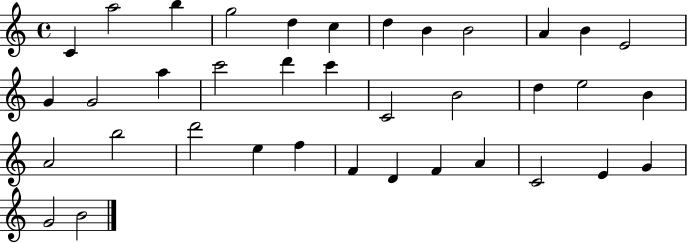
{
  \clef treble
  \time 4/4
  \defaultTimeSignature
  \key c \major
  c'4 a''2 b''4 | g''2 d''4 c''4 | d''4 b'4 b'2 | a'4 b'4 e'2 | \break g'4 g'2 a''4 | c'''2 d'''4 c'''4 | c'2 b'2 | d''4 e''2 b'4 | \break a'2 b''2 | d'''2 e''4 f''4 | f'4 d'4 f'4 a'4 | c'2 e'4 g'4 | \break g'2 b'2 | \bar "|."
}